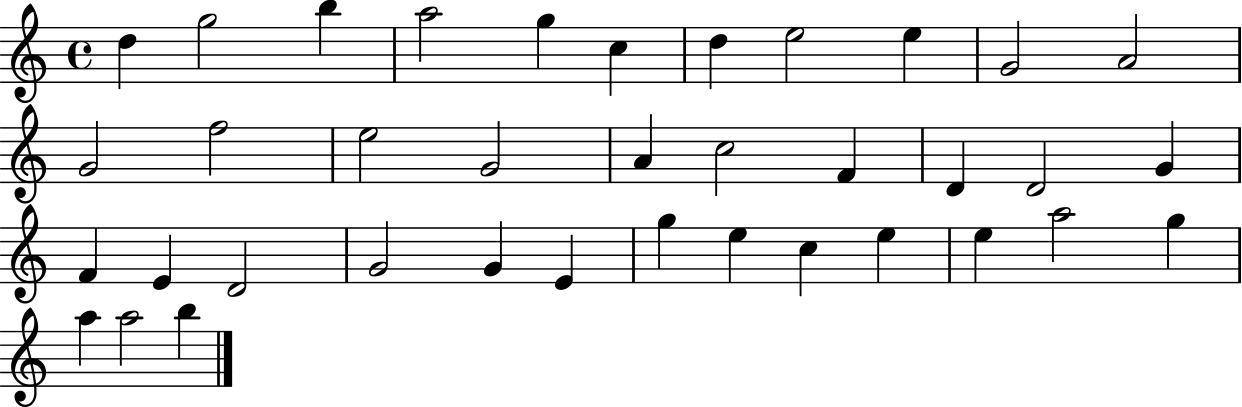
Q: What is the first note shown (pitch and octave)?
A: D5